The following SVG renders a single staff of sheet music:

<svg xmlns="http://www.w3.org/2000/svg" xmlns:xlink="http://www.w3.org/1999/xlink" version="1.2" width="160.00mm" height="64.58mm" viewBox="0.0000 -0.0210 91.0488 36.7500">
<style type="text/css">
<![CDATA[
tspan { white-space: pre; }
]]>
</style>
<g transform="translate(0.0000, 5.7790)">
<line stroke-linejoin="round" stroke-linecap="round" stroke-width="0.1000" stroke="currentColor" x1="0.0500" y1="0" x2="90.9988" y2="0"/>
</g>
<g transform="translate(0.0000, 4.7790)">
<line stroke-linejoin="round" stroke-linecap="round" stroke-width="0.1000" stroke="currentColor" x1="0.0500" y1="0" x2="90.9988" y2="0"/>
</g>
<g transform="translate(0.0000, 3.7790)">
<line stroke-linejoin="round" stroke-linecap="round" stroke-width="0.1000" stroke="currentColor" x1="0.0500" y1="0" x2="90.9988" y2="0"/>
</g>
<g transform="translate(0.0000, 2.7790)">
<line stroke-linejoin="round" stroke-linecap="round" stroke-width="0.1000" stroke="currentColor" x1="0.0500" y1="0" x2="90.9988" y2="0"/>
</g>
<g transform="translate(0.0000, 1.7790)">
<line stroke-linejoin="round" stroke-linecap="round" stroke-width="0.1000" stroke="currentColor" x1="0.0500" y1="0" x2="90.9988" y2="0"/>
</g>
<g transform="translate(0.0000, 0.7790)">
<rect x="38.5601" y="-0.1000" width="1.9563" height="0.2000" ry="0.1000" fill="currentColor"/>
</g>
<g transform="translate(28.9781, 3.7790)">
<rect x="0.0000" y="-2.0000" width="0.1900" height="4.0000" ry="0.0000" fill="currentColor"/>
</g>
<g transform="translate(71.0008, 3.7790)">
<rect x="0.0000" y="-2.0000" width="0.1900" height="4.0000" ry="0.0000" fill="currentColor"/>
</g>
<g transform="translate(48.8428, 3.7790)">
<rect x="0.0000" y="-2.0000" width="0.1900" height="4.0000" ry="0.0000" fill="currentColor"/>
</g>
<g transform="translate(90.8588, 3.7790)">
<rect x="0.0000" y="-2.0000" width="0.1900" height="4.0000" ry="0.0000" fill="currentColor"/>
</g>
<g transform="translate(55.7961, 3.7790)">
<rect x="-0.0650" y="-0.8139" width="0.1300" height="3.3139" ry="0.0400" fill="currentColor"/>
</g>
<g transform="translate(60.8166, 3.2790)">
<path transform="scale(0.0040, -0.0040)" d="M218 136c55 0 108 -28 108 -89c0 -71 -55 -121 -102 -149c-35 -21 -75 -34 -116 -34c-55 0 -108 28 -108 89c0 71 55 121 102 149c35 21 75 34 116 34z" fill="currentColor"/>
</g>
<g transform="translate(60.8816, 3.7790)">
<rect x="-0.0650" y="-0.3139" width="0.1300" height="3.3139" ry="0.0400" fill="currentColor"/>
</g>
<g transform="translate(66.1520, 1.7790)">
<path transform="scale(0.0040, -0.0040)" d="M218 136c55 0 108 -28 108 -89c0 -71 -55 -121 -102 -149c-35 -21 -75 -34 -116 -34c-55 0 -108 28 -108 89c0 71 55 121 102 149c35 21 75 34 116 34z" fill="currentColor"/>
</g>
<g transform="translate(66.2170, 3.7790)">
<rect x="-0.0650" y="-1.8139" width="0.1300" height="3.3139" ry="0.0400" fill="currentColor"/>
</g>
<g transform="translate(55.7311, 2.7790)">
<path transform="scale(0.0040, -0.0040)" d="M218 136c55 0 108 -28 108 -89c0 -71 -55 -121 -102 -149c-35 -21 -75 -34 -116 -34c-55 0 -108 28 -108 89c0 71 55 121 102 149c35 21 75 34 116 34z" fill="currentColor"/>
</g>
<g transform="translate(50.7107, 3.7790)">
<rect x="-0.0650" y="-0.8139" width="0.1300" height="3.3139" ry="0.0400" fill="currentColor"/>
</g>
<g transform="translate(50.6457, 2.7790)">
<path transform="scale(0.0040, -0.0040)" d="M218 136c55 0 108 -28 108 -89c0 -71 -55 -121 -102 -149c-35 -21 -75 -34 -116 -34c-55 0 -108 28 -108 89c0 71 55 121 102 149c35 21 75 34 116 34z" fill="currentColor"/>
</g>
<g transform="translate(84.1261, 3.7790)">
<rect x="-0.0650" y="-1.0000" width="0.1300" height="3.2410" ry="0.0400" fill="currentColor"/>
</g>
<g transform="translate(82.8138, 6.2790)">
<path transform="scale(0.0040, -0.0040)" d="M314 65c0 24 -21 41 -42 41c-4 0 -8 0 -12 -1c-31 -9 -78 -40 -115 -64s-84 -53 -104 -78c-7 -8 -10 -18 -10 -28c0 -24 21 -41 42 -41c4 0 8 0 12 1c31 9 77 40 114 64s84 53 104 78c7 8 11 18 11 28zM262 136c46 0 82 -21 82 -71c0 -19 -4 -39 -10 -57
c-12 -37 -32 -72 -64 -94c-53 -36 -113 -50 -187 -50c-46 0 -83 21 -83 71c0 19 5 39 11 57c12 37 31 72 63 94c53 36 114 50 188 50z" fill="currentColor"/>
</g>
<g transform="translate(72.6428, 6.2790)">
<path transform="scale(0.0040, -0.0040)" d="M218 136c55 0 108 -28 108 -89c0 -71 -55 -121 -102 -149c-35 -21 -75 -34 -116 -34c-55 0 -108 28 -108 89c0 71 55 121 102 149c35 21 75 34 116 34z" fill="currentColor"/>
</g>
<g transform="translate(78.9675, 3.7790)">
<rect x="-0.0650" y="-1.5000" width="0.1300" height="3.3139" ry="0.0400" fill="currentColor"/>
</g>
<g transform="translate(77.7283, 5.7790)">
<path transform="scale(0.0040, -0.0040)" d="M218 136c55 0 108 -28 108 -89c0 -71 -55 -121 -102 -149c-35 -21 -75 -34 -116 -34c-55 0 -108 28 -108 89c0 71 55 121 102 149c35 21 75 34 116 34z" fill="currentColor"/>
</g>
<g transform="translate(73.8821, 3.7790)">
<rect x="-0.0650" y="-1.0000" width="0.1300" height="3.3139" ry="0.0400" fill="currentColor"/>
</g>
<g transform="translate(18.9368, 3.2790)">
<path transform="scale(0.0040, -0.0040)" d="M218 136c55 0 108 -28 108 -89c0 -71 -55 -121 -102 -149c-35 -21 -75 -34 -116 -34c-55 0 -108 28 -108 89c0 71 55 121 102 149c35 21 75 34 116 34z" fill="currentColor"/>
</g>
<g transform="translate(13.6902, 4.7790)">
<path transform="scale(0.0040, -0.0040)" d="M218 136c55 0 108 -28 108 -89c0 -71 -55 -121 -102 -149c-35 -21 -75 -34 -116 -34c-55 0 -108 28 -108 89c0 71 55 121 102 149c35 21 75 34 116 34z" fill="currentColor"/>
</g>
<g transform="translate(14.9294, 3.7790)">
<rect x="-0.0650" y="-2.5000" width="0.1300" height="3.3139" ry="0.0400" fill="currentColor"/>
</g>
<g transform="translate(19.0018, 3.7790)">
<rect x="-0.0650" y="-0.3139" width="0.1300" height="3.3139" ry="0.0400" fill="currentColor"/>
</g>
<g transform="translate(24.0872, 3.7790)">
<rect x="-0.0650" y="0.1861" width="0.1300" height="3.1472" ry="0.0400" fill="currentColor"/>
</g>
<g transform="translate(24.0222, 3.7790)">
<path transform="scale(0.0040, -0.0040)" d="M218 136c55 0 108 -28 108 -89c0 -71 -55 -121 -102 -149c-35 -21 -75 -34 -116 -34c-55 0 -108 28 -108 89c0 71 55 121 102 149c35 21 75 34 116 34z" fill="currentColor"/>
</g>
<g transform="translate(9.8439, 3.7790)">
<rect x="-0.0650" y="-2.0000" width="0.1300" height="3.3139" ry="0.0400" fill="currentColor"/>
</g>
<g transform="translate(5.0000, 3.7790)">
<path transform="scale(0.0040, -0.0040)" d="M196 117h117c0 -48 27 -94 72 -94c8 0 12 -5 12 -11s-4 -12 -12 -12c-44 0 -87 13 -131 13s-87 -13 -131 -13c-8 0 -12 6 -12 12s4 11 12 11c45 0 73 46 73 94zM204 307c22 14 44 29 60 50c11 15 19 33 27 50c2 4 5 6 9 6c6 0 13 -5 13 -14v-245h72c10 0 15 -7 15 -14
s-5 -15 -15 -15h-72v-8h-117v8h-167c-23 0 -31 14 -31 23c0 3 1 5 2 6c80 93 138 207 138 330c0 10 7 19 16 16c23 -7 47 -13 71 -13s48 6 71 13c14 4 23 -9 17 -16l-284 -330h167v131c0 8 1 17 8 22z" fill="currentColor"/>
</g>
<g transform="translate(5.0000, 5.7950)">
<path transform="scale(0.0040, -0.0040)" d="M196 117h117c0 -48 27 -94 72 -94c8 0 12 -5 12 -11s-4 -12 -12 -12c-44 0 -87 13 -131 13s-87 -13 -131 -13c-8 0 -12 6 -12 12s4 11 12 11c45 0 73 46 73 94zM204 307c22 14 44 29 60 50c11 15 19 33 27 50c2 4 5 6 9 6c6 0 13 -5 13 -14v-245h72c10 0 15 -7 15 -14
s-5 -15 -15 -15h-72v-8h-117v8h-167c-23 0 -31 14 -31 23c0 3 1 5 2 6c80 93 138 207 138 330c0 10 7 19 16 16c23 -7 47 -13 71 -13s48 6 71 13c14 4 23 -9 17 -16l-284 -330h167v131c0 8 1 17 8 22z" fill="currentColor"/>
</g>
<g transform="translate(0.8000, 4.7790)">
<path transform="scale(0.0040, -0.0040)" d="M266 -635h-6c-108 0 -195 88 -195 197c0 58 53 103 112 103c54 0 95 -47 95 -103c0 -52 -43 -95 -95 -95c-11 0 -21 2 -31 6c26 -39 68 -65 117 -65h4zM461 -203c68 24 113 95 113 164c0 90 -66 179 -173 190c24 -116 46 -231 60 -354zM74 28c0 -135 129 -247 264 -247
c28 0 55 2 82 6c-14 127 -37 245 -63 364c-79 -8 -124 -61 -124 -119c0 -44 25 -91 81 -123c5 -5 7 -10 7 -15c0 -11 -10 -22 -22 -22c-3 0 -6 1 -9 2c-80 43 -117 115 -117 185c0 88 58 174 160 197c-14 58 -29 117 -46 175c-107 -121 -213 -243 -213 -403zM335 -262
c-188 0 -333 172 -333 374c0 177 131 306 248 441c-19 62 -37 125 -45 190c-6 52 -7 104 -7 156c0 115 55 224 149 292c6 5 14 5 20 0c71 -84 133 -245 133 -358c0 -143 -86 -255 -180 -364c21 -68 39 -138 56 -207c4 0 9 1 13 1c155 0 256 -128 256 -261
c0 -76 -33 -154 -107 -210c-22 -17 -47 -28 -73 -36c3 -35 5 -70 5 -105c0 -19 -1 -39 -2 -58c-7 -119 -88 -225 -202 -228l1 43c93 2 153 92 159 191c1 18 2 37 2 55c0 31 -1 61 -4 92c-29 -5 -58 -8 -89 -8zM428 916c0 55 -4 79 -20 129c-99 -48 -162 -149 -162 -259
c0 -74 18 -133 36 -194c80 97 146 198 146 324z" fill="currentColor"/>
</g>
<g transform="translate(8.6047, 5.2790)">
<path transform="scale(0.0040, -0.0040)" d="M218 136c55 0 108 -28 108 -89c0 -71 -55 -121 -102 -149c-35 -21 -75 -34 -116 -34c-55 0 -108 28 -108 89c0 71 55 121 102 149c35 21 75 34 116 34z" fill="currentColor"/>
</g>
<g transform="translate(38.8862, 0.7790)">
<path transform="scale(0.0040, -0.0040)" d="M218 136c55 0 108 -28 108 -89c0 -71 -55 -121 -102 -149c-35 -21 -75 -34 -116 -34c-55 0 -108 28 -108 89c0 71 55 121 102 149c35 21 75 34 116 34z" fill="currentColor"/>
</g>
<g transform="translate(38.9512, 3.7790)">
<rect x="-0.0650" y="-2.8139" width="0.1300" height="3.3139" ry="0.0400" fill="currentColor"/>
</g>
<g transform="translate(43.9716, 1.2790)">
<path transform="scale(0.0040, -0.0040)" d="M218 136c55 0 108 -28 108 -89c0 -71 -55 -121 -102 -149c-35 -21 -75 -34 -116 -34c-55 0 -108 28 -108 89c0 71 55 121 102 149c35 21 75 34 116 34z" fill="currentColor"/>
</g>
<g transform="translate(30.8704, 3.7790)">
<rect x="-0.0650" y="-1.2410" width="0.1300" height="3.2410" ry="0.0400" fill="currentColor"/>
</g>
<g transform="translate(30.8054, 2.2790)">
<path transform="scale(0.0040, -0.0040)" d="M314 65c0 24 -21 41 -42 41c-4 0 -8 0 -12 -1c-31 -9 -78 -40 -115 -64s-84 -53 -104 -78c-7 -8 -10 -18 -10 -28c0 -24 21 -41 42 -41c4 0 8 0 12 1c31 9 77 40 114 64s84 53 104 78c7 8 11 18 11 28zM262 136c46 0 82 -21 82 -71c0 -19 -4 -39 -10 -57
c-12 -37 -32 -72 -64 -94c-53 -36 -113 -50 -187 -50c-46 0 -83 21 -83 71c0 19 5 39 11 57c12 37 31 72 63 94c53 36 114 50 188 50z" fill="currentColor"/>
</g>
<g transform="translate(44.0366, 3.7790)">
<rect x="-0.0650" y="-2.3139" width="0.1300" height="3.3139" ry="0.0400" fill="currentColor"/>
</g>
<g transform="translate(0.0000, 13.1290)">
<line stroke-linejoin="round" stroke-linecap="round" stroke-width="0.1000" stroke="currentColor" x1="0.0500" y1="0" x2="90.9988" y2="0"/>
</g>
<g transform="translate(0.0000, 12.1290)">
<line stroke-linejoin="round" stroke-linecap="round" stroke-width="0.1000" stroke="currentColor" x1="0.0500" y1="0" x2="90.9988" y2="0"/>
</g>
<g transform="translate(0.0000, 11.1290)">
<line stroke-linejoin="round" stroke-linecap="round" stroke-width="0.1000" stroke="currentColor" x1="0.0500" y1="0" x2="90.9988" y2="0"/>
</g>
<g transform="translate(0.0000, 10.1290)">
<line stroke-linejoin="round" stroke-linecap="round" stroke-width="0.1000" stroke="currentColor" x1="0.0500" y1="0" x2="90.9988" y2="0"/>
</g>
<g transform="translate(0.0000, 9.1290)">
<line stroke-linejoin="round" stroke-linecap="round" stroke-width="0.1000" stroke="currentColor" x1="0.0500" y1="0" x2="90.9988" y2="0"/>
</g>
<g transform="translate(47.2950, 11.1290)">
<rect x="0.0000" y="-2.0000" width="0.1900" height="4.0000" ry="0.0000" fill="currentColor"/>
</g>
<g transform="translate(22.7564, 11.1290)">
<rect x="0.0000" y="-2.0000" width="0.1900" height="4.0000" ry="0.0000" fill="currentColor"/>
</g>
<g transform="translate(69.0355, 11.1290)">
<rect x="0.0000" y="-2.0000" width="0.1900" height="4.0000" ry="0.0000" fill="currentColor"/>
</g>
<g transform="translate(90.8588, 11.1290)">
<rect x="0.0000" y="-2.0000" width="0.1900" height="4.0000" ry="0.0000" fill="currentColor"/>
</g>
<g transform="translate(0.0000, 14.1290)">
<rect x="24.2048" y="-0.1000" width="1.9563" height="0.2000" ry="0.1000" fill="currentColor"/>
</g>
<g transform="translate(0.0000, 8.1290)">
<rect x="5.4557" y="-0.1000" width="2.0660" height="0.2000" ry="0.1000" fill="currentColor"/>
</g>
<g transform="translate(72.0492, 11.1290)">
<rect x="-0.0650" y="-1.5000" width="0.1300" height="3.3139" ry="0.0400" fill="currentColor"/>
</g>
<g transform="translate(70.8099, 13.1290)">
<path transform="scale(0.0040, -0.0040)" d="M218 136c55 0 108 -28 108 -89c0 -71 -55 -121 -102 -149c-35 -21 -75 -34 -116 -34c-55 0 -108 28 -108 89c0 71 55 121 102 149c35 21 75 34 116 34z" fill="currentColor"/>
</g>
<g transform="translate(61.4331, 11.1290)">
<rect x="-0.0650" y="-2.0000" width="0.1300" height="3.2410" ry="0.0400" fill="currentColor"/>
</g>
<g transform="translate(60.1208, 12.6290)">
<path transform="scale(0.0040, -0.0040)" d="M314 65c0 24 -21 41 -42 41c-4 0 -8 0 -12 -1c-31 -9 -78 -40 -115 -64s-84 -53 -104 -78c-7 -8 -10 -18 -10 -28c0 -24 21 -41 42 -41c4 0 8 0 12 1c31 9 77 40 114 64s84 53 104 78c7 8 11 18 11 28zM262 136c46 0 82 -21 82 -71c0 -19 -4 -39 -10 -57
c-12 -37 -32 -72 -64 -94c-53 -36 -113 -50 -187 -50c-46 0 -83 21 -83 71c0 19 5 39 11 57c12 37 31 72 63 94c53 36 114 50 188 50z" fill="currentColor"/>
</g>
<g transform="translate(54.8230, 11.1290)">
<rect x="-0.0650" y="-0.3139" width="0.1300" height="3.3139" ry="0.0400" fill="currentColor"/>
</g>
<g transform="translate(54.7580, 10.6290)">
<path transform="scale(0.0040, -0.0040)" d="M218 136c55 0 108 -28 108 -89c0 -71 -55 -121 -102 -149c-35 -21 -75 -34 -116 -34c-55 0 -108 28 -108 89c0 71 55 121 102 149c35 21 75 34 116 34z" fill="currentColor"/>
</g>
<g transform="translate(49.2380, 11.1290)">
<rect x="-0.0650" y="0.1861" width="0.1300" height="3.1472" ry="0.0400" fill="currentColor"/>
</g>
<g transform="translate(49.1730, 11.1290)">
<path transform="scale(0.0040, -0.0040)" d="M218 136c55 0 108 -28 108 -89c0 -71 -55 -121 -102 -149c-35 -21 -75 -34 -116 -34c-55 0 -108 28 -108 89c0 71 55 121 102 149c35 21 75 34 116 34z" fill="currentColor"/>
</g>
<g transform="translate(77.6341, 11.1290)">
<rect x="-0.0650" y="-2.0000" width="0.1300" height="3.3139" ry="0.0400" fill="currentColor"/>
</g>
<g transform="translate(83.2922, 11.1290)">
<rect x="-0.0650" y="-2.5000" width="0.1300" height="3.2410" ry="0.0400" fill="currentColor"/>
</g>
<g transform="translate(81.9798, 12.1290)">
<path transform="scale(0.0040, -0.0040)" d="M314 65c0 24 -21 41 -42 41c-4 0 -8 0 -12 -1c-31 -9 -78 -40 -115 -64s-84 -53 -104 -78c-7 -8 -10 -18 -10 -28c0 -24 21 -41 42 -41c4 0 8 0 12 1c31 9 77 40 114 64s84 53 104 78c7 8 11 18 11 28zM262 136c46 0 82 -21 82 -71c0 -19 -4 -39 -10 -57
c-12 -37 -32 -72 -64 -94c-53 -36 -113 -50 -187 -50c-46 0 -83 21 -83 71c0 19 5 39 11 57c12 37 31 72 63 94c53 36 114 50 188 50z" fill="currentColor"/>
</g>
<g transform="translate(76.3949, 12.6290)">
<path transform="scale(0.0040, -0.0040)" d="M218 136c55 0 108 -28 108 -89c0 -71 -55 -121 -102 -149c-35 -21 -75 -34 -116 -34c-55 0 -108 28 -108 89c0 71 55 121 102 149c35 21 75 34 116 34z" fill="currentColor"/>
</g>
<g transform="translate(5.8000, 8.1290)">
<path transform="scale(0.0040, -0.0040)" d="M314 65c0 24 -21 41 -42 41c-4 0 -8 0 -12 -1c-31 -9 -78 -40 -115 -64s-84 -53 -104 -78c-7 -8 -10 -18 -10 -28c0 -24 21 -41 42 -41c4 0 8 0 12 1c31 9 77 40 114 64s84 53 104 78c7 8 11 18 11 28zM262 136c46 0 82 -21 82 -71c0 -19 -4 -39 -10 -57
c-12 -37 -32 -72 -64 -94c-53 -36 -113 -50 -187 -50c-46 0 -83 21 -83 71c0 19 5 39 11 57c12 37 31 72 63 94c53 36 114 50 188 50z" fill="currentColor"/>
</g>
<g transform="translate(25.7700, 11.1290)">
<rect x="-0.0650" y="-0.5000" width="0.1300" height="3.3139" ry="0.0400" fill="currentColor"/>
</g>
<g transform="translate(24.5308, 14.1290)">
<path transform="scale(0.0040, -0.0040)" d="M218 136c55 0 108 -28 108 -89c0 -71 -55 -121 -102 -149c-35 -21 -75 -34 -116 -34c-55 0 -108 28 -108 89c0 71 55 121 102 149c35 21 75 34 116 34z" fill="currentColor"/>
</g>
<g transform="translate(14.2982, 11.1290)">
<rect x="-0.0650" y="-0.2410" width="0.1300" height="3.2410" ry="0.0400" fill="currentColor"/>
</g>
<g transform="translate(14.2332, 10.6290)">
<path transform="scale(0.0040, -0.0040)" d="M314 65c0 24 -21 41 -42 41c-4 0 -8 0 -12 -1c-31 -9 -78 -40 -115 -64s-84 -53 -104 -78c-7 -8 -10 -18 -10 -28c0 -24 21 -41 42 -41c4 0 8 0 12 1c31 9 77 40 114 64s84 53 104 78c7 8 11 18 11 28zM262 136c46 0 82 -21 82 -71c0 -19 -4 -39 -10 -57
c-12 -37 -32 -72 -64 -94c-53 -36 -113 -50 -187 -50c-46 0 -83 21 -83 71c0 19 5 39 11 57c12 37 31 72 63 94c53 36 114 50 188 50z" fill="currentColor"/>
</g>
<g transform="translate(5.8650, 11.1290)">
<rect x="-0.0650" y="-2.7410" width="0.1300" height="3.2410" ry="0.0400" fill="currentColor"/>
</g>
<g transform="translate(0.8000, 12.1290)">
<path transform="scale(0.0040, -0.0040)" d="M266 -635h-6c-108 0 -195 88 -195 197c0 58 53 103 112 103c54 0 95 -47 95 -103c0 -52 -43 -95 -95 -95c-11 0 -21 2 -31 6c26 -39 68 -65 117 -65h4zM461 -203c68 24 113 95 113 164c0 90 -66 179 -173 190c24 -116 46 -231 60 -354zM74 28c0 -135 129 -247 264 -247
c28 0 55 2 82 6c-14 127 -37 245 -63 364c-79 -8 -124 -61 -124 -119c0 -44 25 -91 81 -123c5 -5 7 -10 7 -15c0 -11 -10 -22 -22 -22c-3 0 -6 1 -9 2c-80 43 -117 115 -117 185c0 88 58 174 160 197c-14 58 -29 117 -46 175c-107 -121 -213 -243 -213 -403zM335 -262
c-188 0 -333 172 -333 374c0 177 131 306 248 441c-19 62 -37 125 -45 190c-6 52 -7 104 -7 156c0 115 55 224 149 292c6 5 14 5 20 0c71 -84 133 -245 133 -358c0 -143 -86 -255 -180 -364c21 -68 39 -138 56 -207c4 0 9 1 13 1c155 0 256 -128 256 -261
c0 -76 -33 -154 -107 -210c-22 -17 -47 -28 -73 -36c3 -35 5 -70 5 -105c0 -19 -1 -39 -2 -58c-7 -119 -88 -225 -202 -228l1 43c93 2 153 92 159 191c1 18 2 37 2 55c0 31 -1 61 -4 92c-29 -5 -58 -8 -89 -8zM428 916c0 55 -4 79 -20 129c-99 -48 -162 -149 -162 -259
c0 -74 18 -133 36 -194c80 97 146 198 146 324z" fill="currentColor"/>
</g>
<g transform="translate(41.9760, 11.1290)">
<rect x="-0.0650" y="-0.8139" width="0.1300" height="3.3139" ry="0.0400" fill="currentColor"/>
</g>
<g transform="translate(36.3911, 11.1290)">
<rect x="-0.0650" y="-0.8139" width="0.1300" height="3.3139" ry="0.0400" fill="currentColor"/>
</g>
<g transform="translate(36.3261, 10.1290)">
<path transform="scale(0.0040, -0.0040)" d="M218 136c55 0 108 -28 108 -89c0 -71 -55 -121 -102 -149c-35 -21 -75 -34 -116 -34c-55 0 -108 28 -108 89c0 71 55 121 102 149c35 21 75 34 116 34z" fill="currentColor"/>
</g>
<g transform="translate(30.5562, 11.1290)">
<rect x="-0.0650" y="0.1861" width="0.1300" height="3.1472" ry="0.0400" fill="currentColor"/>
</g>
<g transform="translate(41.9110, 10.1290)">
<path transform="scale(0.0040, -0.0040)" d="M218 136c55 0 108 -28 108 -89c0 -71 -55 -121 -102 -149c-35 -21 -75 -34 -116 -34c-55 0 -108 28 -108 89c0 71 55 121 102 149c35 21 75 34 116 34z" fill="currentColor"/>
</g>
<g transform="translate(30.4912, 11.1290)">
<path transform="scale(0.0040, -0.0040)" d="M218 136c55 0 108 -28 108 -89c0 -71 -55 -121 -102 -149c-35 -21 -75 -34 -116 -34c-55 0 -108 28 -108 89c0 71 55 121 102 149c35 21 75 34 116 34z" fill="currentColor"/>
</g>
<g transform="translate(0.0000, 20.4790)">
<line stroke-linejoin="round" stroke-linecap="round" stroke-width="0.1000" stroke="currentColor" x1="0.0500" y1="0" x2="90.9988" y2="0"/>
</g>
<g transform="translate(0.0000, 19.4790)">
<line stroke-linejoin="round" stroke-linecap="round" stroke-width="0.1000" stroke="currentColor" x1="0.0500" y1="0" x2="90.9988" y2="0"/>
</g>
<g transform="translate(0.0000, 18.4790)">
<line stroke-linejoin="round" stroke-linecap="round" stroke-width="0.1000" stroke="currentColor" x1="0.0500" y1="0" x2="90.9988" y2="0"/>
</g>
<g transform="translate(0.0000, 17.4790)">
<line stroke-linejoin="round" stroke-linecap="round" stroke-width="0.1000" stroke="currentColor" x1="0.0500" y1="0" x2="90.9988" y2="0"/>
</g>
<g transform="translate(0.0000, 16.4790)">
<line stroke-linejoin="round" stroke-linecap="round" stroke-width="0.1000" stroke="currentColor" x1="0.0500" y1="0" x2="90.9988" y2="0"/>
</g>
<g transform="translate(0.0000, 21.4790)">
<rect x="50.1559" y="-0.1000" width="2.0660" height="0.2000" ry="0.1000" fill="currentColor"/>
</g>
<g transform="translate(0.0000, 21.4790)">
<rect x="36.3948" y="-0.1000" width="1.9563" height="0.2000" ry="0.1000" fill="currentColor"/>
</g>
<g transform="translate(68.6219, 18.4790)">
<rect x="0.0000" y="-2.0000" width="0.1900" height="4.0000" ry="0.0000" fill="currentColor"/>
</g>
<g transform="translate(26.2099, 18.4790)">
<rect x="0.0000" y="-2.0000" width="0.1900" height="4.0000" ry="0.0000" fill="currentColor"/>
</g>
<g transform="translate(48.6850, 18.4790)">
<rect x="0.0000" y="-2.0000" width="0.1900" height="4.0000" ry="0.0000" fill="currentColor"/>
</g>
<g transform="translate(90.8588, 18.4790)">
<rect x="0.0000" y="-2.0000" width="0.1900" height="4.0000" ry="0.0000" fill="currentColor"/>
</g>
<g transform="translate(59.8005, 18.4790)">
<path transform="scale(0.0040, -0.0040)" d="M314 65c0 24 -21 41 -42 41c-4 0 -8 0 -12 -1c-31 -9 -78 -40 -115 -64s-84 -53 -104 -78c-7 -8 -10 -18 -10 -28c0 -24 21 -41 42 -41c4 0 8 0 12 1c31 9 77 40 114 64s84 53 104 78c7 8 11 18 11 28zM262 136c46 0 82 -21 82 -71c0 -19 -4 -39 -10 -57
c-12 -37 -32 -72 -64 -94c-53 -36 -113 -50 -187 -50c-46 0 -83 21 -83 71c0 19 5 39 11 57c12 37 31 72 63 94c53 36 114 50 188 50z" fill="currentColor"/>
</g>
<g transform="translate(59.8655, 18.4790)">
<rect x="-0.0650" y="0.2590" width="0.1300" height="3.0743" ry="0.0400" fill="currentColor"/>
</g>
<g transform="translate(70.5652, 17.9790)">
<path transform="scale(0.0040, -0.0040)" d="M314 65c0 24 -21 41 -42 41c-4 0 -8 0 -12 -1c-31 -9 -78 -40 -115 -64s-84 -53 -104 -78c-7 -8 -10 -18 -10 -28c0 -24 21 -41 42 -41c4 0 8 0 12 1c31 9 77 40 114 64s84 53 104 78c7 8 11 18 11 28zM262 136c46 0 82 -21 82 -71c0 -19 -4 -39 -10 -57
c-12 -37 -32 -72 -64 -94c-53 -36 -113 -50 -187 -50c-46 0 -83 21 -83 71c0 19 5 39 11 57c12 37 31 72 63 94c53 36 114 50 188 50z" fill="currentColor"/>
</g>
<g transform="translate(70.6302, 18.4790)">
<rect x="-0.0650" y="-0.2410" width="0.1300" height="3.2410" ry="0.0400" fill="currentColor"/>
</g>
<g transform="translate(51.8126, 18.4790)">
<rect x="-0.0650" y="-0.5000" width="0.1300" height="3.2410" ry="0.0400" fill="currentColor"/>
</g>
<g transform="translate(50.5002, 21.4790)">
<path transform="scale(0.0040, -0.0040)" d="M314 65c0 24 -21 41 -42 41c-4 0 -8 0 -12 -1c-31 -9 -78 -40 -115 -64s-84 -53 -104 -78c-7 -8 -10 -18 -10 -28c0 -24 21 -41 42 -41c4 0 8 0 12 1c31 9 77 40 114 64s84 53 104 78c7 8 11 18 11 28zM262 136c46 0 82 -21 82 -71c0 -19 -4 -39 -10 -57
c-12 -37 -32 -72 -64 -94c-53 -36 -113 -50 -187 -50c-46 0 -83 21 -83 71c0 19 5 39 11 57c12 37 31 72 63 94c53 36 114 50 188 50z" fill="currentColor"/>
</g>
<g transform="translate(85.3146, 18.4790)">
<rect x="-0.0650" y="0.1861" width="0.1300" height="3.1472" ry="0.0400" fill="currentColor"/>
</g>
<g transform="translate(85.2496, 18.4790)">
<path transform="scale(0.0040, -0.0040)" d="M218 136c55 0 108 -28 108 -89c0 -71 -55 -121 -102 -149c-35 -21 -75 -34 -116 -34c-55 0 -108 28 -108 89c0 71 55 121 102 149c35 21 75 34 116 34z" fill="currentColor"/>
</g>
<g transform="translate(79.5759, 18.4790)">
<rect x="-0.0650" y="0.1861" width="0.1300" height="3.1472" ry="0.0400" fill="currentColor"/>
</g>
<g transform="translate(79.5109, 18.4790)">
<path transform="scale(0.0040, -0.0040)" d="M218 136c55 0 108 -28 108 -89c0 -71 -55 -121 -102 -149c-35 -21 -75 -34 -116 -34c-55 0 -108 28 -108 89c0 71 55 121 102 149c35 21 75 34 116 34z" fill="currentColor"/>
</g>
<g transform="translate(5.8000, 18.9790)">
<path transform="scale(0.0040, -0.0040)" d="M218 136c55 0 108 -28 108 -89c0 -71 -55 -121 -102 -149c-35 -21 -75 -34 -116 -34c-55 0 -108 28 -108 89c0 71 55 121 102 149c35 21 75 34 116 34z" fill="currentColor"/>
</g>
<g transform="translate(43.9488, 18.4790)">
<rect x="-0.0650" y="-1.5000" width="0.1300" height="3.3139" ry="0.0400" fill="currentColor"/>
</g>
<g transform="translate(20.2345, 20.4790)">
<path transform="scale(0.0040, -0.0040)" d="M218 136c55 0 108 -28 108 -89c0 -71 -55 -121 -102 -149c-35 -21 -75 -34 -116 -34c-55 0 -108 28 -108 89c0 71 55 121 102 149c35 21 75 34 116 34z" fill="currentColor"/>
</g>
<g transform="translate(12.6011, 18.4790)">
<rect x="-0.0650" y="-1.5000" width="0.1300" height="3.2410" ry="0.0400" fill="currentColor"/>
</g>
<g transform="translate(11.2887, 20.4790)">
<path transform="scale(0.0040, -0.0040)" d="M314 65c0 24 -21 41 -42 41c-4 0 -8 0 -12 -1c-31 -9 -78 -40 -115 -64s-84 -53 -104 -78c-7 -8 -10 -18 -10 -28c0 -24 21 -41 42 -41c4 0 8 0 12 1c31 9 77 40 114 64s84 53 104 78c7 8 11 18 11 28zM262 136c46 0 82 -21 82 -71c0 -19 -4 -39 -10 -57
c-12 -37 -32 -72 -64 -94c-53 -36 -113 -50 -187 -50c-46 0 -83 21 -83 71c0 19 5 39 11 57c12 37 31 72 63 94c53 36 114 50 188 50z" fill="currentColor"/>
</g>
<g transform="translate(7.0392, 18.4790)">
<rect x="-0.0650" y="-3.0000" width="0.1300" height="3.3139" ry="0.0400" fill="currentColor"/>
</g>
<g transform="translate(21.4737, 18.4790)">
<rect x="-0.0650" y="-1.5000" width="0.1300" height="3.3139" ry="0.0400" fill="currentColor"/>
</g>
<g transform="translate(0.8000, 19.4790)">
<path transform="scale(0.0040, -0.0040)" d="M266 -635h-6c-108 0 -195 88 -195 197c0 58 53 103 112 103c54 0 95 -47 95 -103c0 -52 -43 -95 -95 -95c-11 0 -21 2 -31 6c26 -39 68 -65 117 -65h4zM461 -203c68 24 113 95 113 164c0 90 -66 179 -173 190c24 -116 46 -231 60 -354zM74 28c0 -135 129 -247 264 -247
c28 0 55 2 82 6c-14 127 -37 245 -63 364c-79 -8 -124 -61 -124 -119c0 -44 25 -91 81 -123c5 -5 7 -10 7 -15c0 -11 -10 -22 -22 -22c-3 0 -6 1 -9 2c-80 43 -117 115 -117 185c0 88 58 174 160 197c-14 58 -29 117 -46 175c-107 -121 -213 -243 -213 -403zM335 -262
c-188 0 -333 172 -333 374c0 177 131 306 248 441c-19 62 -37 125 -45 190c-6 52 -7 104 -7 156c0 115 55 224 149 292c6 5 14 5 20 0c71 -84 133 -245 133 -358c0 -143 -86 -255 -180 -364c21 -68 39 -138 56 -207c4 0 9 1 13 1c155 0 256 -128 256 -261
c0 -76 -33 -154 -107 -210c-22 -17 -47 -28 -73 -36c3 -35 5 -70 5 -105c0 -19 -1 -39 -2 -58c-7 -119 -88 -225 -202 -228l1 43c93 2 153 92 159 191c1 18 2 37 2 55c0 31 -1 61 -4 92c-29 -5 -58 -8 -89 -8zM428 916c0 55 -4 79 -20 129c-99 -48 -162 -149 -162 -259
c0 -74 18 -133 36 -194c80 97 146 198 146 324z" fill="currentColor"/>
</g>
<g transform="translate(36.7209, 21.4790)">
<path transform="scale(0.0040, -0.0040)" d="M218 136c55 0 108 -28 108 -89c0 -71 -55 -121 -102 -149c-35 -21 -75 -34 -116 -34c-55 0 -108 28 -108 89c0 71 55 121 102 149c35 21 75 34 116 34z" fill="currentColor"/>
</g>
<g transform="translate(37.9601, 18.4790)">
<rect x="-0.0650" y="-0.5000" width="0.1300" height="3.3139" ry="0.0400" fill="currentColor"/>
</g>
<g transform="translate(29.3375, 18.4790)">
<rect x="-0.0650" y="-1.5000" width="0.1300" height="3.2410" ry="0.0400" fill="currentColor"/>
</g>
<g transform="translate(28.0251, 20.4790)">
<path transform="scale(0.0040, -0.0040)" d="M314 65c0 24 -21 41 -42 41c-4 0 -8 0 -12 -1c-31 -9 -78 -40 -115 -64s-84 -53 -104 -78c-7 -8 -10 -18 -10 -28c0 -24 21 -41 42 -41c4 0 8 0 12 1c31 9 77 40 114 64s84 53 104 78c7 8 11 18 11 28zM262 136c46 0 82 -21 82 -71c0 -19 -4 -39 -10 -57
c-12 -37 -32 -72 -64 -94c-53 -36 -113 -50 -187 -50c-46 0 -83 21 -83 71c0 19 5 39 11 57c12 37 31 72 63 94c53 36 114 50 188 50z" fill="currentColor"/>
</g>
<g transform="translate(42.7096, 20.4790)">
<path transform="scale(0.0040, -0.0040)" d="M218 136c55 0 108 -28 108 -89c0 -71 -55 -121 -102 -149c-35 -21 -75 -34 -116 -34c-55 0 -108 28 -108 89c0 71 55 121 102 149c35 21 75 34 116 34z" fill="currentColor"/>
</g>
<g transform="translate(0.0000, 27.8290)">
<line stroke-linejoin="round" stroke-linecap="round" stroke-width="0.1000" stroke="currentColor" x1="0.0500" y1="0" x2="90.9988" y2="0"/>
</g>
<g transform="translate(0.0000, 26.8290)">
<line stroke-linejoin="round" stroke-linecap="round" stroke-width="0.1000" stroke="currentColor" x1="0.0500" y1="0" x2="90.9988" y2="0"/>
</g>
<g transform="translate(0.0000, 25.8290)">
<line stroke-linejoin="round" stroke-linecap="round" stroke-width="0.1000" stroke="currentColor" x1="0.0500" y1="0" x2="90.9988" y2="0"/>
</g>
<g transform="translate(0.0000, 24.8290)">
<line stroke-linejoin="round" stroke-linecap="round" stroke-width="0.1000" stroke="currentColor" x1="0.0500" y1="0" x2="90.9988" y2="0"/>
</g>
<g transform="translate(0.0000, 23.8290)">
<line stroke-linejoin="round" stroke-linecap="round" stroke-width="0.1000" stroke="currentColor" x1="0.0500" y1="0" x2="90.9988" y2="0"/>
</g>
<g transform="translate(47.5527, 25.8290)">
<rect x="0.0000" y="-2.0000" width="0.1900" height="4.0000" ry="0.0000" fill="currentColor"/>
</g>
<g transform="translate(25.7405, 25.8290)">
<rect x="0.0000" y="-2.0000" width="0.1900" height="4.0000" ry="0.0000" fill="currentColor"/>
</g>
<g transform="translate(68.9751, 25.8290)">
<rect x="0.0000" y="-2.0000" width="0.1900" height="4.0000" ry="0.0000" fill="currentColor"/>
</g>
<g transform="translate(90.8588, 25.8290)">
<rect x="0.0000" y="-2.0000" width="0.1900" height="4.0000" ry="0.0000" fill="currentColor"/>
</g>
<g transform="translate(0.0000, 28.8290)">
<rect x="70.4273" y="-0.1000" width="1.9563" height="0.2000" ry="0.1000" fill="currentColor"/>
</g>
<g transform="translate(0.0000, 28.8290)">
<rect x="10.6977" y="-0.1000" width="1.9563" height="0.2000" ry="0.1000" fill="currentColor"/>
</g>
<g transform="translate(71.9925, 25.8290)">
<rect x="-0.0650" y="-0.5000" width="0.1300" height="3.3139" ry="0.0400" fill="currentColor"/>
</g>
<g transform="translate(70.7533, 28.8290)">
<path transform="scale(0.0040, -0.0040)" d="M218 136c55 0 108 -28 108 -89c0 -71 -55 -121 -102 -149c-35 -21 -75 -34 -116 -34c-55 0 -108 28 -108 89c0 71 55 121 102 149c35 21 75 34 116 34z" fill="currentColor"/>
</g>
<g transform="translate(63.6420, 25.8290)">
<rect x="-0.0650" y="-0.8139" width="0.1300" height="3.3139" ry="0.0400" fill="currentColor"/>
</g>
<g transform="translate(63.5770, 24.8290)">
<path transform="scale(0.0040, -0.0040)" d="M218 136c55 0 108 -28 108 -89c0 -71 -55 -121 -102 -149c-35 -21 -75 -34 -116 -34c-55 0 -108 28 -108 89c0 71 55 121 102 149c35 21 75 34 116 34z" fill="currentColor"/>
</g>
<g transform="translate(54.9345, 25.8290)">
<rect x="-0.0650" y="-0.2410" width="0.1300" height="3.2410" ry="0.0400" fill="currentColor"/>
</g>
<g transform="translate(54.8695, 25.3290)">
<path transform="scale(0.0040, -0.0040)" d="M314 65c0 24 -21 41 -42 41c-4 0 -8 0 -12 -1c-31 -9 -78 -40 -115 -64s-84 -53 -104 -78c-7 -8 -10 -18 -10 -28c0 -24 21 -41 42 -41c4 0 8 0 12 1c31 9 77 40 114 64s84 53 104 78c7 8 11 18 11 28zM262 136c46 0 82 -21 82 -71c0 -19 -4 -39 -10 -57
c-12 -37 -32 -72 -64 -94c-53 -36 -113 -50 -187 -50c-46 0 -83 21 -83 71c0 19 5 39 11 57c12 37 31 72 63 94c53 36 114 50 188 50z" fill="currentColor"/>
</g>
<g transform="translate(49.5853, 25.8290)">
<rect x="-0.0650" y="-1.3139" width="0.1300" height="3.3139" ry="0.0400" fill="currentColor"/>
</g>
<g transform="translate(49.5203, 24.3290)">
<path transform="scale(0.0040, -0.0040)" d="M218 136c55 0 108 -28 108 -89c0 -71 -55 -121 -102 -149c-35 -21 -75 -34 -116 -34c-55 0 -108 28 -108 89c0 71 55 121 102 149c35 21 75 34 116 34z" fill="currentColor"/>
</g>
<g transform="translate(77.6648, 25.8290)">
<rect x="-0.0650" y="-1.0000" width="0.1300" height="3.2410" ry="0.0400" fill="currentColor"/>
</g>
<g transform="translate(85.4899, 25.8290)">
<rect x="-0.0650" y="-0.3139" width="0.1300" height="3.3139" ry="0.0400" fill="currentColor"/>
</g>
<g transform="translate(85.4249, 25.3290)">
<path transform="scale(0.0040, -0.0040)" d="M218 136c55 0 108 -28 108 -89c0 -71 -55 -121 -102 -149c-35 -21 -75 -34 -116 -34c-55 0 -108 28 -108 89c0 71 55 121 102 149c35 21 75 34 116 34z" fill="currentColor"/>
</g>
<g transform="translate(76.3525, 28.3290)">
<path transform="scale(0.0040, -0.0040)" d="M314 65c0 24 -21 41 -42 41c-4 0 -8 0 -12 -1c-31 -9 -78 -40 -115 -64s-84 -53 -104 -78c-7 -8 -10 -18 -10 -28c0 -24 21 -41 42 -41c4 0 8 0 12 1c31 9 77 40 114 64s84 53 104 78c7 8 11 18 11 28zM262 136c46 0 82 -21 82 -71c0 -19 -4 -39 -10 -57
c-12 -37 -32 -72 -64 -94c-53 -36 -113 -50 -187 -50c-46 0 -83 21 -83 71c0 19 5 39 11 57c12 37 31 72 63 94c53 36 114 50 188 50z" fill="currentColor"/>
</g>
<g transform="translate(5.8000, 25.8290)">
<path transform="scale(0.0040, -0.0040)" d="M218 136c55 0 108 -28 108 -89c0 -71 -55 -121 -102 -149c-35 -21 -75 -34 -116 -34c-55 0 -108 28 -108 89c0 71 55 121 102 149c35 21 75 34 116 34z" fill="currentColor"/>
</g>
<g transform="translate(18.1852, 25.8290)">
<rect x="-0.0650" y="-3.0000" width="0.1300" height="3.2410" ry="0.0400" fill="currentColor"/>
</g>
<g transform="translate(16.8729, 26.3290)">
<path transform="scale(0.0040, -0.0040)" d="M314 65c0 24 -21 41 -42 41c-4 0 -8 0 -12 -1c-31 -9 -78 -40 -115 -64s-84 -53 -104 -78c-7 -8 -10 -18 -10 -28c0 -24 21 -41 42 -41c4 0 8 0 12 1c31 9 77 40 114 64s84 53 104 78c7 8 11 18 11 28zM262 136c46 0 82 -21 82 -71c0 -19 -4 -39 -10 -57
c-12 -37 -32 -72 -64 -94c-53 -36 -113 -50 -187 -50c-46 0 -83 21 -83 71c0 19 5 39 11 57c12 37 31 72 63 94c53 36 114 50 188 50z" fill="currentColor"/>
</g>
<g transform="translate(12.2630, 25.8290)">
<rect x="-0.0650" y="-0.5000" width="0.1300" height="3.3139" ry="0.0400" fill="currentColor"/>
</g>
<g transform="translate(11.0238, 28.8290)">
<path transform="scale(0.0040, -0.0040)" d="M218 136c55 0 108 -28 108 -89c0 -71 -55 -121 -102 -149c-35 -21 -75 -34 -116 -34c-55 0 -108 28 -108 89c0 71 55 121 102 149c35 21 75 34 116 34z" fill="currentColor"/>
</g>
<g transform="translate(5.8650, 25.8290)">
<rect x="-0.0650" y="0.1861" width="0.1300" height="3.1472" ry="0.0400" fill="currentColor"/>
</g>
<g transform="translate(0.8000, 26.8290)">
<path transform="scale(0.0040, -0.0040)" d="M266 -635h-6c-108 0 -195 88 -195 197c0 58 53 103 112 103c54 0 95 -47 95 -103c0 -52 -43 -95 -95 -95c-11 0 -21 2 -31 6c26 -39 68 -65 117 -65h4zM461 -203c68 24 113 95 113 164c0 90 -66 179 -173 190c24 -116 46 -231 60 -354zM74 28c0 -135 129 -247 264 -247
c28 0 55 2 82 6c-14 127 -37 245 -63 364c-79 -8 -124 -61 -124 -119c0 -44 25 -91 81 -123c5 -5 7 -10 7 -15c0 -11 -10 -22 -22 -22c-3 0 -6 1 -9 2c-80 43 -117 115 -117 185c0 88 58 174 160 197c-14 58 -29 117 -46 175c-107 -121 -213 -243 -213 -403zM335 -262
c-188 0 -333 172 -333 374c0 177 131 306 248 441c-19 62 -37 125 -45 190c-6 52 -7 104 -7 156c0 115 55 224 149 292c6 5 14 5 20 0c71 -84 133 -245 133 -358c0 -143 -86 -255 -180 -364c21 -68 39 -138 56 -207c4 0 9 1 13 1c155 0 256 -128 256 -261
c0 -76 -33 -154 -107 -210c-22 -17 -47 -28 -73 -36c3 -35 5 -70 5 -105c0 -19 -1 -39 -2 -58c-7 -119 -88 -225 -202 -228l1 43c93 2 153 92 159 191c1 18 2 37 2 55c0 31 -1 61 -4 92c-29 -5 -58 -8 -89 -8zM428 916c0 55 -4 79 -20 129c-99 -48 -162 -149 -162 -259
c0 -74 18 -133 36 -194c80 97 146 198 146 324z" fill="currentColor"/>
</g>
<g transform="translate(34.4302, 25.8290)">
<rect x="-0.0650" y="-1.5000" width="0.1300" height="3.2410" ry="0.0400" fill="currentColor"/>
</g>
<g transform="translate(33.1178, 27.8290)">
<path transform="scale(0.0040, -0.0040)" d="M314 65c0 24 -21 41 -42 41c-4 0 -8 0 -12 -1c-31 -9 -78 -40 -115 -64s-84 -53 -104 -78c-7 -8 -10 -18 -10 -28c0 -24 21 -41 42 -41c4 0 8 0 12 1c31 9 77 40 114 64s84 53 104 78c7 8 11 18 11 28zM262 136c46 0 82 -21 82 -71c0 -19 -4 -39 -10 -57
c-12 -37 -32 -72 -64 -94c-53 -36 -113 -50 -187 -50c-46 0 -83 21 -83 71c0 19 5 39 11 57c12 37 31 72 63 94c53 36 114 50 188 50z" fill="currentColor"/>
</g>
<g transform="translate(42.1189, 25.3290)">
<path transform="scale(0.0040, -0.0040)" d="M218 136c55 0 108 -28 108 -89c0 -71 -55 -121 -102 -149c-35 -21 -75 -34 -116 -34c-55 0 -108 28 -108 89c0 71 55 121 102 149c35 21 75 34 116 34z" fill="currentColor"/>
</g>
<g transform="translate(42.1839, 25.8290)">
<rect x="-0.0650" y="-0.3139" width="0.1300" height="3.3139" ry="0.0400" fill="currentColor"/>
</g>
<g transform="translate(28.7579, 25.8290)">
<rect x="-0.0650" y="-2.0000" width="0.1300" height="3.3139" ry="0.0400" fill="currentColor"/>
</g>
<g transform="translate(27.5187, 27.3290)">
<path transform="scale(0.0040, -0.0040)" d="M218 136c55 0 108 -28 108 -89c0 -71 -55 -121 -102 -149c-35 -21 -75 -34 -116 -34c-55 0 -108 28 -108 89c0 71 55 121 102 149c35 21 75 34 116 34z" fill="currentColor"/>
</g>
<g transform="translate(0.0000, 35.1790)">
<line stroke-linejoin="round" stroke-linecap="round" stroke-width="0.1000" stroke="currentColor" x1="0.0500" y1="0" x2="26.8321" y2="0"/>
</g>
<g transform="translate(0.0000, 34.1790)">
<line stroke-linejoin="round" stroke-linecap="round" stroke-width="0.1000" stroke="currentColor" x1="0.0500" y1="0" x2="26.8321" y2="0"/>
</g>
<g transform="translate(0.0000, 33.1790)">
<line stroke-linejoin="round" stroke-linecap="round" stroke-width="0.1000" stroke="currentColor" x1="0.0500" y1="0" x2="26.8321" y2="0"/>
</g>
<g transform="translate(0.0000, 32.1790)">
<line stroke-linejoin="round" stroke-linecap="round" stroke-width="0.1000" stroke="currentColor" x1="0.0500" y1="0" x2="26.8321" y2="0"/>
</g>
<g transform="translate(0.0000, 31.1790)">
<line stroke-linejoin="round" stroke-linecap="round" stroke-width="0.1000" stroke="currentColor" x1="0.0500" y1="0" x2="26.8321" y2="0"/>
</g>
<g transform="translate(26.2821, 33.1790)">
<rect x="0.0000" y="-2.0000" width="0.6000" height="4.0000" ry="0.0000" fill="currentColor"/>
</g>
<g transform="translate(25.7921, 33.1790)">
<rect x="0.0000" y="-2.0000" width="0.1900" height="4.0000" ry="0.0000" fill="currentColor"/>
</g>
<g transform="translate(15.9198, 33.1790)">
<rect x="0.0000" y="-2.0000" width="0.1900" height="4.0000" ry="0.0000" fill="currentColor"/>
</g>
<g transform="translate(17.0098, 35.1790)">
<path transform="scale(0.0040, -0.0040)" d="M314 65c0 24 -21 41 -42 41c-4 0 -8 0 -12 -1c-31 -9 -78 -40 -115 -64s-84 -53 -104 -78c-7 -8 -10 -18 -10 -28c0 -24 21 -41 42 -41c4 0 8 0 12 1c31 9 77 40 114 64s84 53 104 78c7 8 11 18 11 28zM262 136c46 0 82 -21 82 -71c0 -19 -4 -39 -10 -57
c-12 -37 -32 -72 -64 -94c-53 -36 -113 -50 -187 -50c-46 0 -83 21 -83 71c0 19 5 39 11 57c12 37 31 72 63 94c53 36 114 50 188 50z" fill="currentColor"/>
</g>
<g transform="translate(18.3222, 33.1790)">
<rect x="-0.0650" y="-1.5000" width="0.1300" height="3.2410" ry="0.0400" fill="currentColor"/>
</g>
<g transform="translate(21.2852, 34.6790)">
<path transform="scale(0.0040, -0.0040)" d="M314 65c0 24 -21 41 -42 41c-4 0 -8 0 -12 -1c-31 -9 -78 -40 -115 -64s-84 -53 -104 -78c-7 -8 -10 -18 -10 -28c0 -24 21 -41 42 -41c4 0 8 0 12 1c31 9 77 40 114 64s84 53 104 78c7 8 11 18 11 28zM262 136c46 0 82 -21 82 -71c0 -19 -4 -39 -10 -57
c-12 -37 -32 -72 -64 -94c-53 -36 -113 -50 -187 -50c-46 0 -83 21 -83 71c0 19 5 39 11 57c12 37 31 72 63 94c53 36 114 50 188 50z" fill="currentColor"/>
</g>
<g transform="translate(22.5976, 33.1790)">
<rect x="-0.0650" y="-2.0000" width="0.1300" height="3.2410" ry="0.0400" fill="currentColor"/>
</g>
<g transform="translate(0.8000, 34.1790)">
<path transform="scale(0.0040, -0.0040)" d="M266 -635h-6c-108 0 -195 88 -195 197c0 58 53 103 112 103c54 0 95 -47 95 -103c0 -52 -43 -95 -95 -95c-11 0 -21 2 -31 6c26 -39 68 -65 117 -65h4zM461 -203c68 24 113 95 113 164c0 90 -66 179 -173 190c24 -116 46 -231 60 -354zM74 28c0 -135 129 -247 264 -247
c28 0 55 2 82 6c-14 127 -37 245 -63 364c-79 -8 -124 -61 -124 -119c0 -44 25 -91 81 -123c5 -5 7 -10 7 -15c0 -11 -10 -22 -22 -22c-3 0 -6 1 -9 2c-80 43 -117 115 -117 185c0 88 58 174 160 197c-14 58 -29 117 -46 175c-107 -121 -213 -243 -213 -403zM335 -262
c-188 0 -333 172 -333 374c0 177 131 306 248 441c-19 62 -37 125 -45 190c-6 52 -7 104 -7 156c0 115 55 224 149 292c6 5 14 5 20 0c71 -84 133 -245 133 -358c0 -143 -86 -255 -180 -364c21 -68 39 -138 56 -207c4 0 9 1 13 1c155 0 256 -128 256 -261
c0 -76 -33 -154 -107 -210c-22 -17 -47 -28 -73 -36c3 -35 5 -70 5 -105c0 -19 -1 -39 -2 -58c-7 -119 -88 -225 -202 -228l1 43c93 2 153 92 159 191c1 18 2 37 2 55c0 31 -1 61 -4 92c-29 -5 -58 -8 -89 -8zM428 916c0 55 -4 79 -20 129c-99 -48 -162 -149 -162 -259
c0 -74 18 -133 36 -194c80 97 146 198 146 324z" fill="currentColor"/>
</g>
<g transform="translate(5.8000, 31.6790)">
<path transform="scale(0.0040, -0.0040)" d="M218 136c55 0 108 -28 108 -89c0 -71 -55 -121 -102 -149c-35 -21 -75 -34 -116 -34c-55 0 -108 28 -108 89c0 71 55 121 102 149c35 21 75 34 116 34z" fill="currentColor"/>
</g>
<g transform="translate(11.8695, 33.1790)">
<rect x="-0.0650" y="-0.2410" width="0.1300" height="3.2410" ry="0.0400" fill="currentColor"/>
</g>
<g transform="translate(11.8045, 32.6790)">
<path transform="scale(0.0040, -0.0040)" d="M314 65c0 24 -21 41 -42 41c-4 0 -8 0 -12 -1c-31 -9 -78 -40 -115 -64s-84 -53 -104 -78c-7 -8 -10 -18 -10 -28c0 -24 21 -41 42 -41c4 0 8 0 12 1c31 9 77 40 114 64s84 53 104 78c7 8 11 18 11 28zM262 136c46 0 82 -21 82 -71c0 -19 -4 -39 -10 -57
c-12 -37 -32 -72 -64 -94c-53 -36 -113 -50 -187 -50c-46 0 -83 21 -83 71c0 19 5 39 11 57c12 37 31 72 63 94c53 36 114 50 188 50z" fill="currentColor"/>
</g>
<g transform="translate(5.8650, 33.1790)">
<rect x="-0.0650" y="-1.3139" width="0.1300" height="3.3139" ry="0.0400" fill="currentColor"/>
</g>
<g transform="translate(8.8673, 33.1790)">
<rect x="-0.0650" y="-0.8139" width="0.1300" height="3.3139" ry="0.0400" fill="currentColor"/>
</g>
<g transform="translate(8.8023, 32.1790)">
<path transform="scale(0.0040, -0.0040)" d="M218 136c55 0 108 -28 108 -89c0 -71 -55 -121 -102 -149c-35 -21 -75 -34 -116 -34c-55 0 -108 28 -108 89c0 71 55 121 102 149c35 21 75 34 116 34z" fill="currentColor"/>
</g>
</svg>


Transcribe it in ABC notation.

X:1
T:
M:4/4
L:1/8
K:C
F2 G2 c2 B2 | e4 a2 g2 | d2 d2 c2 f2 | D2 E2 D4 |
a4 c4 | C2 B2 d2 d2 | B2 c2 F4 | E2 F2 G4 |
A2 E4 E2 | E4 C2 E2 | C4 B4 | c4 B2 B2 |
B2 C2 A4 | F2 E4 c2 | e2 c4 d2 | C2 D4 c2 |
e2 d2 c4 | E4 F4 |]